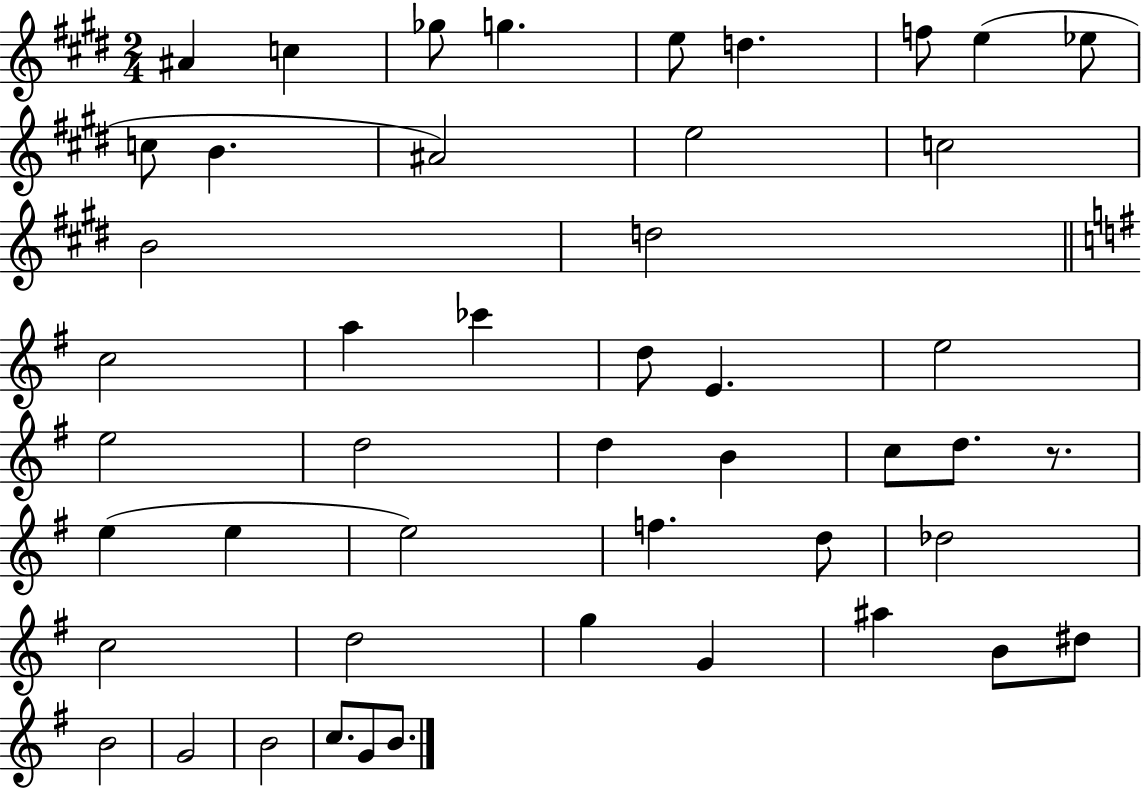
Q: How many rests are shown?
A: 1